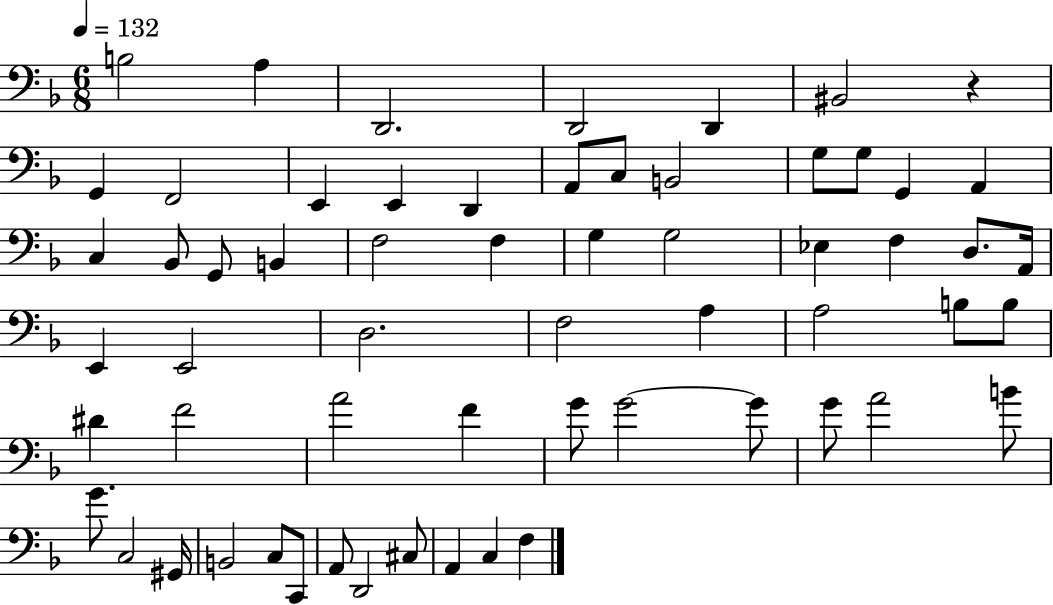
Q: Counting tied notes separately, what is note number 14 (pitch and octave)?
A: B2